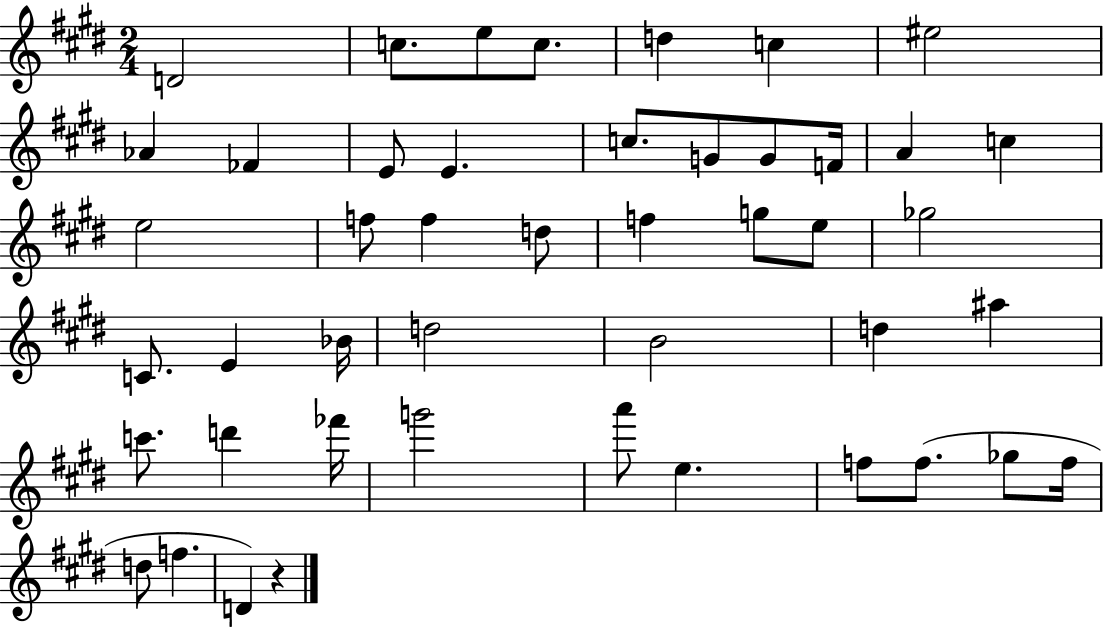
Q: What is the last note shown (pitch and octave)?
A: D4